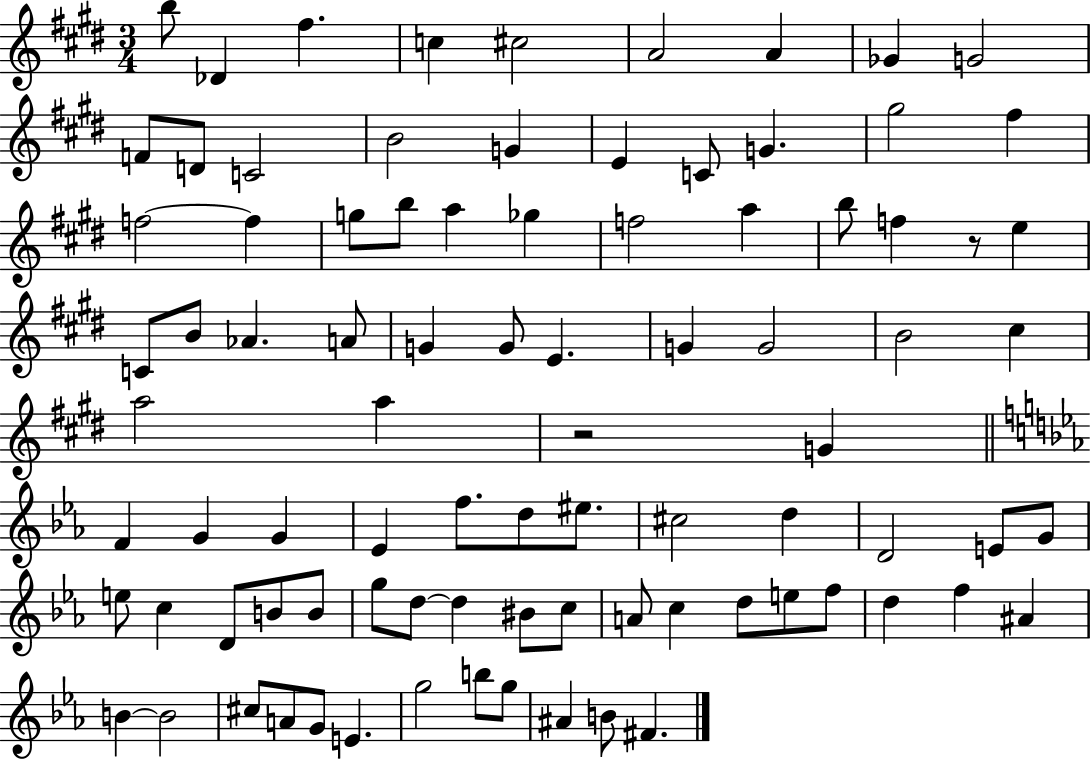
{
  \clef treble
  \numericTimeSignature
  \time 3/4
  \key e \major
  b''8 des'4 fis''4. | c''4 cis''2 | a'2 a'4 | ges'4 g'2 | \break f'8 d'8 c'2 | b'2 g'4 | e'4 c'8 g'4. | gis''2 fis''4 | \break f''2~ f''4 | g''8 b''8 a''4 ges''4 | f''2 a''4 | b''8 f''4 r8 e''4 | \break c'8 b'8 aes'4. a'8 | g'4 g'8 e'4. | g'4 g'2 | b'2 cis''4 | \break a''2 a''4 | r2 g'4 | \bar "||" \break \key ees \major f'4 g'4 g'4 | ees'4 f''8. d''8 eis''8. | cis''2 d''4 | d'2 e'8 g'8 | \break e''8 c''4 d'8 b'8 b'8 | g''8 d''8~ d''4 bis'8 c''8 | a'8 c''4 d''8 e''8 f''8 | d''4 f''4 ais'4 | \break b'4~ b'2 | cis''8 a'8 g'8 e'4. | g''2 b''8 g''8 | ais'4 b'8 fis'4. | \break \bar "|."
}